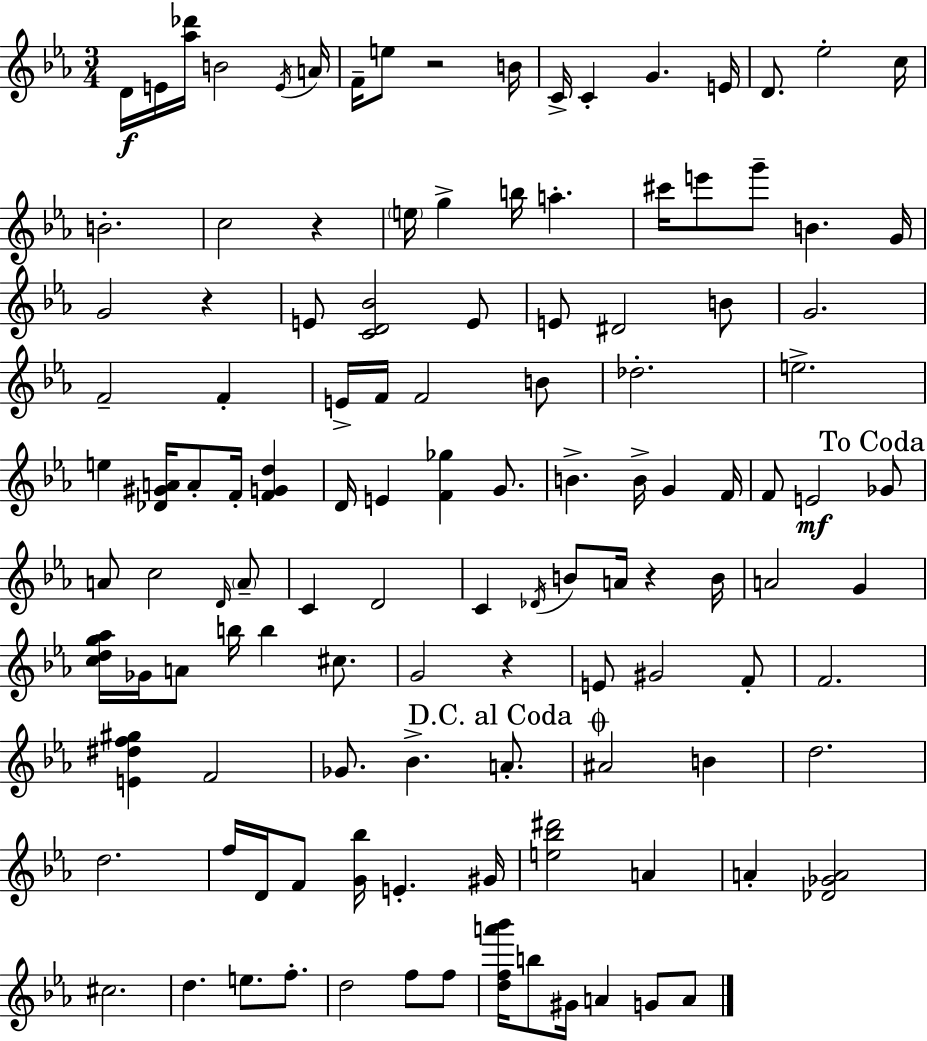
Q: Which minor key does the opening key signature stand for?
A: C minor